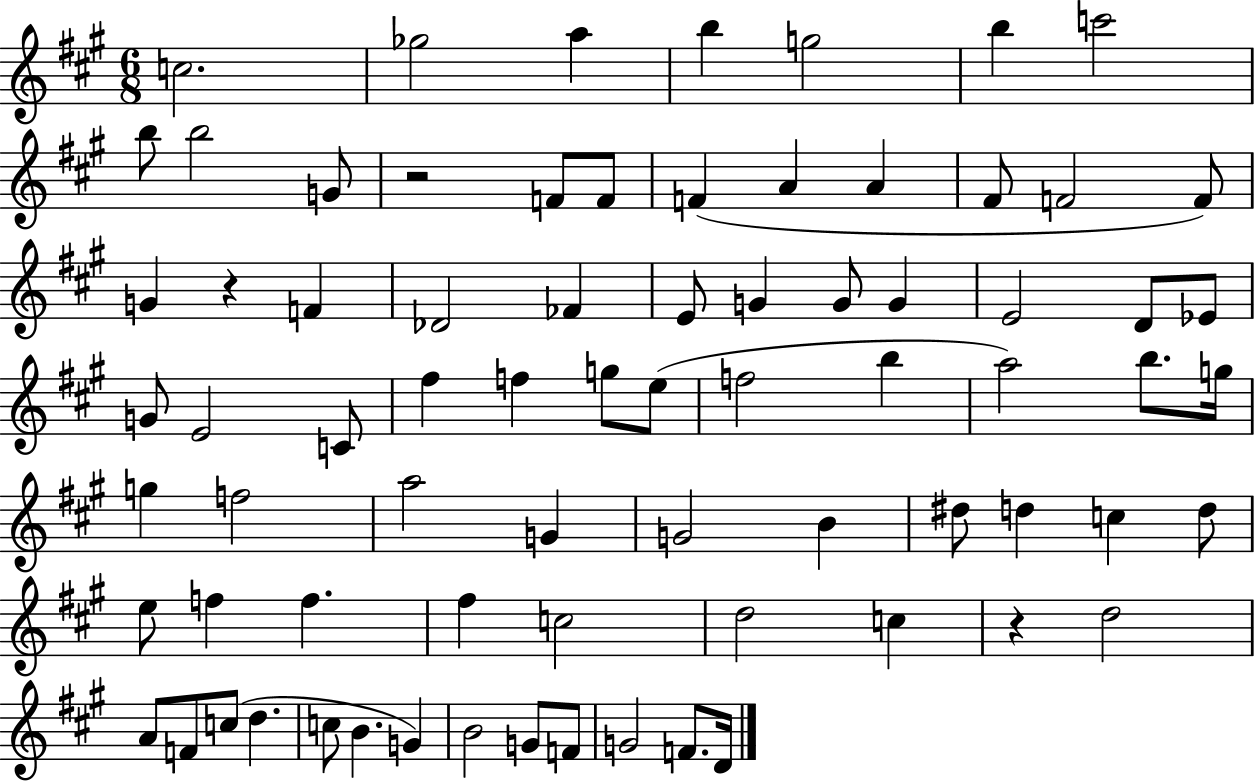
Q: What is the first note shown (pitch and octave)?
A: C5